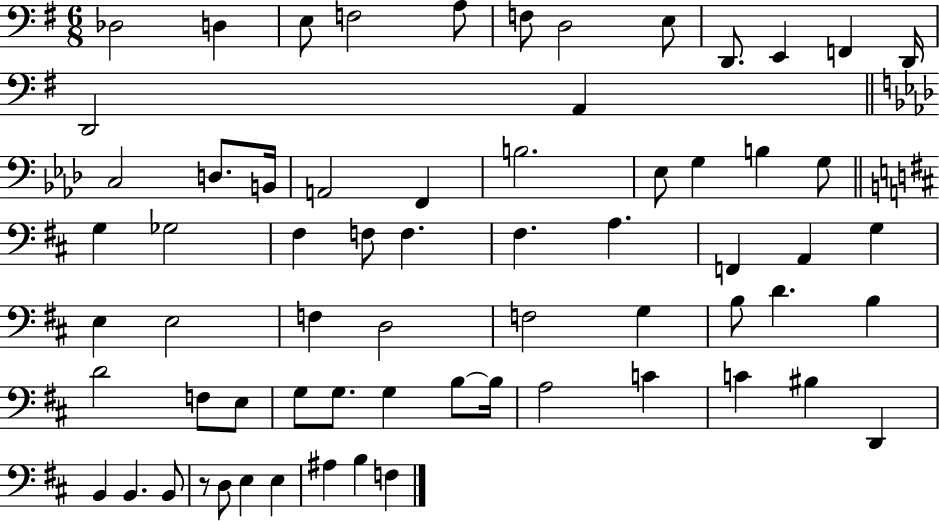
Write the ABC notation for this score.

X:1
T:
M:6/8
L:1/8
K:G clef=bass
_D,4 =D,2 | E, =F,4 A, | =F, D,4 E, | D,,3/2 E,,2 =F,,2 D,,/2 |
D,,4 A,,2 ||
K:Ab clef=bass
C,4 =D,3/2 =B,,/2 | =A,,4 F,,2 | =B,6 | E, G,2 =B,2 G, ||
K:D clef=bass
G,2 _G,4 | F,2 =F, =F,3 | F,3 A,3 | =F,,2 A,,2 G,2 |
E,2 E,4 | =F,2 D,4 | =F,4 G,2 | B, D3 B,2 |
D4 =F, E, | G, G,3/2 G,2 B,- B,/2 | A,4 =C2 | =C2 ^B,2 D,,2 |
B,,2 B,,3 B,, | z D, E,2 E,2 | ^A,2 B,2 =F,2 |]